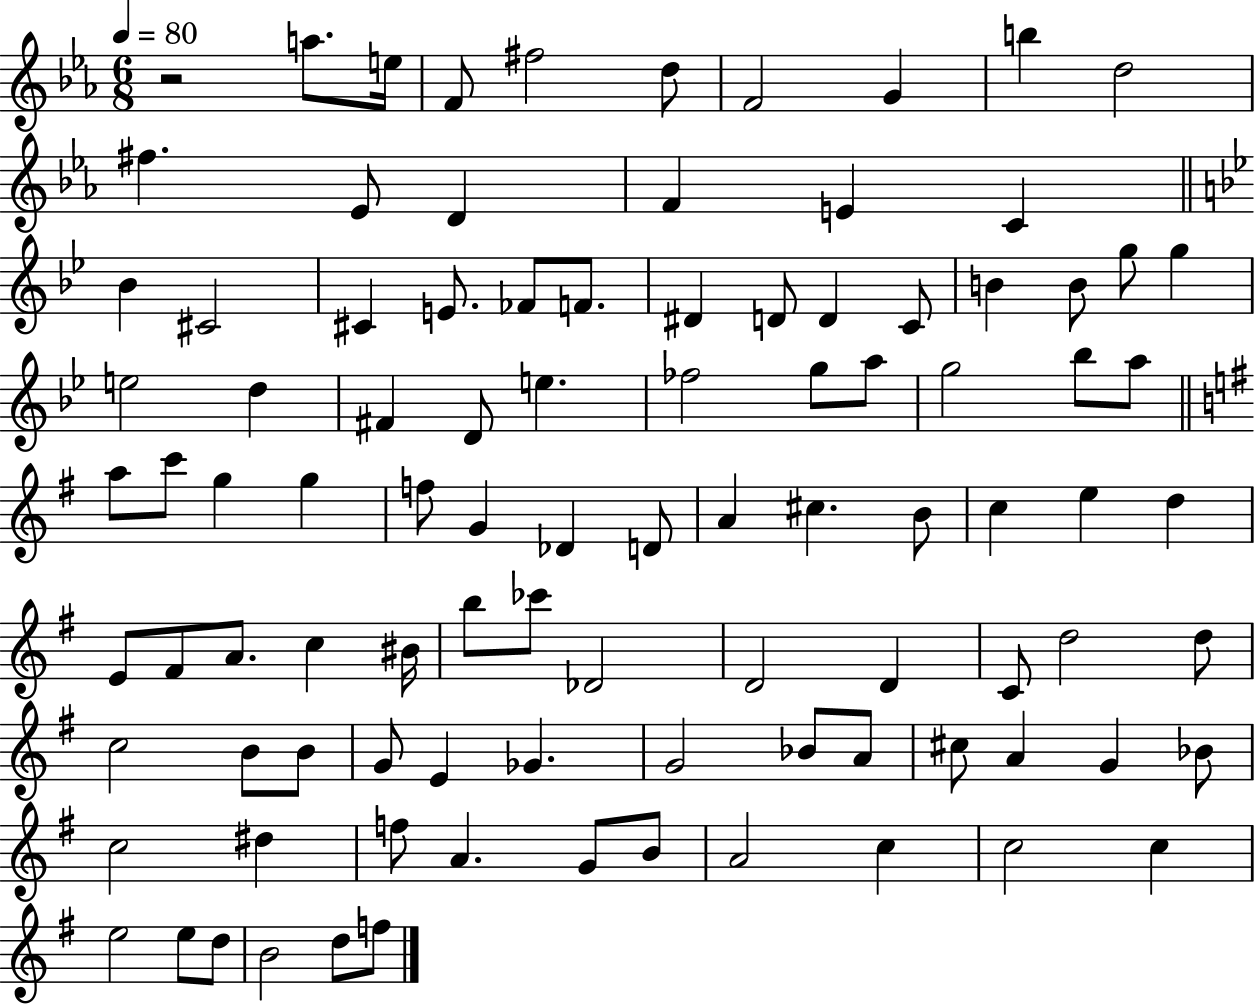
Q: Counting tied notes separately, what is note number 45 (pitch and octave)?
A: F5